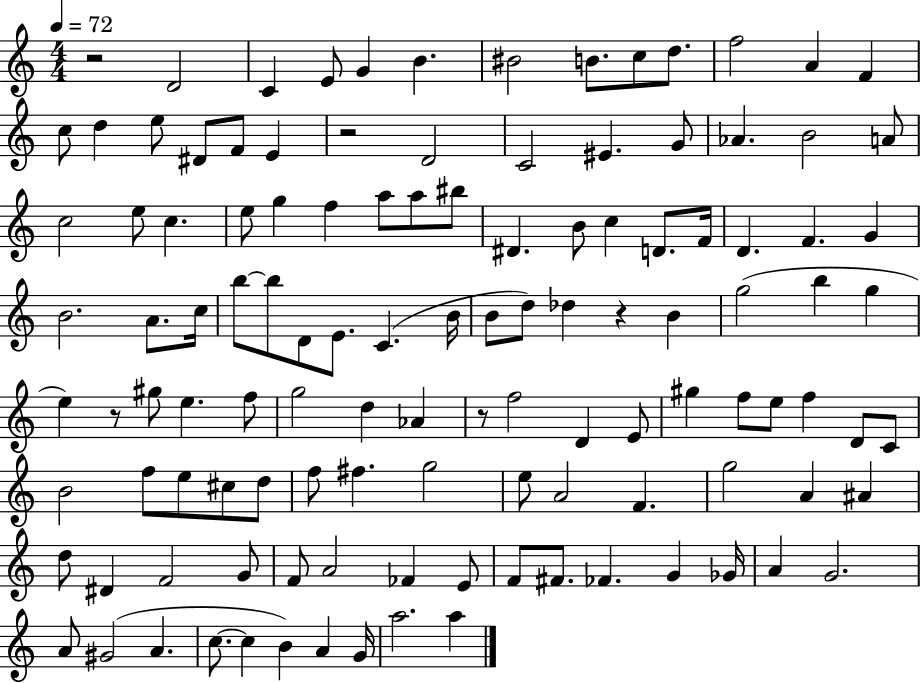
{
  \clef treble
  \numericTimeSignature
  \time 4/4
  \key c \major
  \tempo 4 = 72
  r2 d'2 | c'4 e'8 g'4 b'4. | bis'2 b'8. c''8 d''8. | f''2 a'4 f'4 | \break c''8 d''4 e''8 dis'8 f'8 e'4 | r2 d'2 | c'2 eis'4. g'8 | aes'4. b'2 a'8 | \break c''2 e''8 c''4. | e''8 g''4 f''4 a''8 a''8 bis''8 | dis'4. b'8 c''4 d'8. f'16 | d'4. f'4. g'4 | \break b'2. a'8. c''16 | b''8~ b''8 d'8 e'8. c'4.( b'16 | b'8 d''8) des''4 r4 b'4 | g''2( b''4 g''4 | \break e''4) r8 gis''8 e''4. f''8 | g''2 d''4 aes'4 | r8 f''2 d'4 e'8 | gis''4 f''8 e''8 f''4 d'8 c'8 | \break b'2 f''8 e''8 cis''8 d''8 | f''8 fis''4. g''2 | e''8 a'2 f'4. | g''2 a'4 ais'4 | \break d''8 dis'4 f'2 g'8 | f'8 a'2 fes'4 e'8 | f'8 fis'8. fes'4. g'4 ges'16 | a'4 g'2. | \break a'8 gis'2( a'4. | c''8.~ c''4 b'4) a'4 g'16 | a''2. a''4 | \bar "|."
}